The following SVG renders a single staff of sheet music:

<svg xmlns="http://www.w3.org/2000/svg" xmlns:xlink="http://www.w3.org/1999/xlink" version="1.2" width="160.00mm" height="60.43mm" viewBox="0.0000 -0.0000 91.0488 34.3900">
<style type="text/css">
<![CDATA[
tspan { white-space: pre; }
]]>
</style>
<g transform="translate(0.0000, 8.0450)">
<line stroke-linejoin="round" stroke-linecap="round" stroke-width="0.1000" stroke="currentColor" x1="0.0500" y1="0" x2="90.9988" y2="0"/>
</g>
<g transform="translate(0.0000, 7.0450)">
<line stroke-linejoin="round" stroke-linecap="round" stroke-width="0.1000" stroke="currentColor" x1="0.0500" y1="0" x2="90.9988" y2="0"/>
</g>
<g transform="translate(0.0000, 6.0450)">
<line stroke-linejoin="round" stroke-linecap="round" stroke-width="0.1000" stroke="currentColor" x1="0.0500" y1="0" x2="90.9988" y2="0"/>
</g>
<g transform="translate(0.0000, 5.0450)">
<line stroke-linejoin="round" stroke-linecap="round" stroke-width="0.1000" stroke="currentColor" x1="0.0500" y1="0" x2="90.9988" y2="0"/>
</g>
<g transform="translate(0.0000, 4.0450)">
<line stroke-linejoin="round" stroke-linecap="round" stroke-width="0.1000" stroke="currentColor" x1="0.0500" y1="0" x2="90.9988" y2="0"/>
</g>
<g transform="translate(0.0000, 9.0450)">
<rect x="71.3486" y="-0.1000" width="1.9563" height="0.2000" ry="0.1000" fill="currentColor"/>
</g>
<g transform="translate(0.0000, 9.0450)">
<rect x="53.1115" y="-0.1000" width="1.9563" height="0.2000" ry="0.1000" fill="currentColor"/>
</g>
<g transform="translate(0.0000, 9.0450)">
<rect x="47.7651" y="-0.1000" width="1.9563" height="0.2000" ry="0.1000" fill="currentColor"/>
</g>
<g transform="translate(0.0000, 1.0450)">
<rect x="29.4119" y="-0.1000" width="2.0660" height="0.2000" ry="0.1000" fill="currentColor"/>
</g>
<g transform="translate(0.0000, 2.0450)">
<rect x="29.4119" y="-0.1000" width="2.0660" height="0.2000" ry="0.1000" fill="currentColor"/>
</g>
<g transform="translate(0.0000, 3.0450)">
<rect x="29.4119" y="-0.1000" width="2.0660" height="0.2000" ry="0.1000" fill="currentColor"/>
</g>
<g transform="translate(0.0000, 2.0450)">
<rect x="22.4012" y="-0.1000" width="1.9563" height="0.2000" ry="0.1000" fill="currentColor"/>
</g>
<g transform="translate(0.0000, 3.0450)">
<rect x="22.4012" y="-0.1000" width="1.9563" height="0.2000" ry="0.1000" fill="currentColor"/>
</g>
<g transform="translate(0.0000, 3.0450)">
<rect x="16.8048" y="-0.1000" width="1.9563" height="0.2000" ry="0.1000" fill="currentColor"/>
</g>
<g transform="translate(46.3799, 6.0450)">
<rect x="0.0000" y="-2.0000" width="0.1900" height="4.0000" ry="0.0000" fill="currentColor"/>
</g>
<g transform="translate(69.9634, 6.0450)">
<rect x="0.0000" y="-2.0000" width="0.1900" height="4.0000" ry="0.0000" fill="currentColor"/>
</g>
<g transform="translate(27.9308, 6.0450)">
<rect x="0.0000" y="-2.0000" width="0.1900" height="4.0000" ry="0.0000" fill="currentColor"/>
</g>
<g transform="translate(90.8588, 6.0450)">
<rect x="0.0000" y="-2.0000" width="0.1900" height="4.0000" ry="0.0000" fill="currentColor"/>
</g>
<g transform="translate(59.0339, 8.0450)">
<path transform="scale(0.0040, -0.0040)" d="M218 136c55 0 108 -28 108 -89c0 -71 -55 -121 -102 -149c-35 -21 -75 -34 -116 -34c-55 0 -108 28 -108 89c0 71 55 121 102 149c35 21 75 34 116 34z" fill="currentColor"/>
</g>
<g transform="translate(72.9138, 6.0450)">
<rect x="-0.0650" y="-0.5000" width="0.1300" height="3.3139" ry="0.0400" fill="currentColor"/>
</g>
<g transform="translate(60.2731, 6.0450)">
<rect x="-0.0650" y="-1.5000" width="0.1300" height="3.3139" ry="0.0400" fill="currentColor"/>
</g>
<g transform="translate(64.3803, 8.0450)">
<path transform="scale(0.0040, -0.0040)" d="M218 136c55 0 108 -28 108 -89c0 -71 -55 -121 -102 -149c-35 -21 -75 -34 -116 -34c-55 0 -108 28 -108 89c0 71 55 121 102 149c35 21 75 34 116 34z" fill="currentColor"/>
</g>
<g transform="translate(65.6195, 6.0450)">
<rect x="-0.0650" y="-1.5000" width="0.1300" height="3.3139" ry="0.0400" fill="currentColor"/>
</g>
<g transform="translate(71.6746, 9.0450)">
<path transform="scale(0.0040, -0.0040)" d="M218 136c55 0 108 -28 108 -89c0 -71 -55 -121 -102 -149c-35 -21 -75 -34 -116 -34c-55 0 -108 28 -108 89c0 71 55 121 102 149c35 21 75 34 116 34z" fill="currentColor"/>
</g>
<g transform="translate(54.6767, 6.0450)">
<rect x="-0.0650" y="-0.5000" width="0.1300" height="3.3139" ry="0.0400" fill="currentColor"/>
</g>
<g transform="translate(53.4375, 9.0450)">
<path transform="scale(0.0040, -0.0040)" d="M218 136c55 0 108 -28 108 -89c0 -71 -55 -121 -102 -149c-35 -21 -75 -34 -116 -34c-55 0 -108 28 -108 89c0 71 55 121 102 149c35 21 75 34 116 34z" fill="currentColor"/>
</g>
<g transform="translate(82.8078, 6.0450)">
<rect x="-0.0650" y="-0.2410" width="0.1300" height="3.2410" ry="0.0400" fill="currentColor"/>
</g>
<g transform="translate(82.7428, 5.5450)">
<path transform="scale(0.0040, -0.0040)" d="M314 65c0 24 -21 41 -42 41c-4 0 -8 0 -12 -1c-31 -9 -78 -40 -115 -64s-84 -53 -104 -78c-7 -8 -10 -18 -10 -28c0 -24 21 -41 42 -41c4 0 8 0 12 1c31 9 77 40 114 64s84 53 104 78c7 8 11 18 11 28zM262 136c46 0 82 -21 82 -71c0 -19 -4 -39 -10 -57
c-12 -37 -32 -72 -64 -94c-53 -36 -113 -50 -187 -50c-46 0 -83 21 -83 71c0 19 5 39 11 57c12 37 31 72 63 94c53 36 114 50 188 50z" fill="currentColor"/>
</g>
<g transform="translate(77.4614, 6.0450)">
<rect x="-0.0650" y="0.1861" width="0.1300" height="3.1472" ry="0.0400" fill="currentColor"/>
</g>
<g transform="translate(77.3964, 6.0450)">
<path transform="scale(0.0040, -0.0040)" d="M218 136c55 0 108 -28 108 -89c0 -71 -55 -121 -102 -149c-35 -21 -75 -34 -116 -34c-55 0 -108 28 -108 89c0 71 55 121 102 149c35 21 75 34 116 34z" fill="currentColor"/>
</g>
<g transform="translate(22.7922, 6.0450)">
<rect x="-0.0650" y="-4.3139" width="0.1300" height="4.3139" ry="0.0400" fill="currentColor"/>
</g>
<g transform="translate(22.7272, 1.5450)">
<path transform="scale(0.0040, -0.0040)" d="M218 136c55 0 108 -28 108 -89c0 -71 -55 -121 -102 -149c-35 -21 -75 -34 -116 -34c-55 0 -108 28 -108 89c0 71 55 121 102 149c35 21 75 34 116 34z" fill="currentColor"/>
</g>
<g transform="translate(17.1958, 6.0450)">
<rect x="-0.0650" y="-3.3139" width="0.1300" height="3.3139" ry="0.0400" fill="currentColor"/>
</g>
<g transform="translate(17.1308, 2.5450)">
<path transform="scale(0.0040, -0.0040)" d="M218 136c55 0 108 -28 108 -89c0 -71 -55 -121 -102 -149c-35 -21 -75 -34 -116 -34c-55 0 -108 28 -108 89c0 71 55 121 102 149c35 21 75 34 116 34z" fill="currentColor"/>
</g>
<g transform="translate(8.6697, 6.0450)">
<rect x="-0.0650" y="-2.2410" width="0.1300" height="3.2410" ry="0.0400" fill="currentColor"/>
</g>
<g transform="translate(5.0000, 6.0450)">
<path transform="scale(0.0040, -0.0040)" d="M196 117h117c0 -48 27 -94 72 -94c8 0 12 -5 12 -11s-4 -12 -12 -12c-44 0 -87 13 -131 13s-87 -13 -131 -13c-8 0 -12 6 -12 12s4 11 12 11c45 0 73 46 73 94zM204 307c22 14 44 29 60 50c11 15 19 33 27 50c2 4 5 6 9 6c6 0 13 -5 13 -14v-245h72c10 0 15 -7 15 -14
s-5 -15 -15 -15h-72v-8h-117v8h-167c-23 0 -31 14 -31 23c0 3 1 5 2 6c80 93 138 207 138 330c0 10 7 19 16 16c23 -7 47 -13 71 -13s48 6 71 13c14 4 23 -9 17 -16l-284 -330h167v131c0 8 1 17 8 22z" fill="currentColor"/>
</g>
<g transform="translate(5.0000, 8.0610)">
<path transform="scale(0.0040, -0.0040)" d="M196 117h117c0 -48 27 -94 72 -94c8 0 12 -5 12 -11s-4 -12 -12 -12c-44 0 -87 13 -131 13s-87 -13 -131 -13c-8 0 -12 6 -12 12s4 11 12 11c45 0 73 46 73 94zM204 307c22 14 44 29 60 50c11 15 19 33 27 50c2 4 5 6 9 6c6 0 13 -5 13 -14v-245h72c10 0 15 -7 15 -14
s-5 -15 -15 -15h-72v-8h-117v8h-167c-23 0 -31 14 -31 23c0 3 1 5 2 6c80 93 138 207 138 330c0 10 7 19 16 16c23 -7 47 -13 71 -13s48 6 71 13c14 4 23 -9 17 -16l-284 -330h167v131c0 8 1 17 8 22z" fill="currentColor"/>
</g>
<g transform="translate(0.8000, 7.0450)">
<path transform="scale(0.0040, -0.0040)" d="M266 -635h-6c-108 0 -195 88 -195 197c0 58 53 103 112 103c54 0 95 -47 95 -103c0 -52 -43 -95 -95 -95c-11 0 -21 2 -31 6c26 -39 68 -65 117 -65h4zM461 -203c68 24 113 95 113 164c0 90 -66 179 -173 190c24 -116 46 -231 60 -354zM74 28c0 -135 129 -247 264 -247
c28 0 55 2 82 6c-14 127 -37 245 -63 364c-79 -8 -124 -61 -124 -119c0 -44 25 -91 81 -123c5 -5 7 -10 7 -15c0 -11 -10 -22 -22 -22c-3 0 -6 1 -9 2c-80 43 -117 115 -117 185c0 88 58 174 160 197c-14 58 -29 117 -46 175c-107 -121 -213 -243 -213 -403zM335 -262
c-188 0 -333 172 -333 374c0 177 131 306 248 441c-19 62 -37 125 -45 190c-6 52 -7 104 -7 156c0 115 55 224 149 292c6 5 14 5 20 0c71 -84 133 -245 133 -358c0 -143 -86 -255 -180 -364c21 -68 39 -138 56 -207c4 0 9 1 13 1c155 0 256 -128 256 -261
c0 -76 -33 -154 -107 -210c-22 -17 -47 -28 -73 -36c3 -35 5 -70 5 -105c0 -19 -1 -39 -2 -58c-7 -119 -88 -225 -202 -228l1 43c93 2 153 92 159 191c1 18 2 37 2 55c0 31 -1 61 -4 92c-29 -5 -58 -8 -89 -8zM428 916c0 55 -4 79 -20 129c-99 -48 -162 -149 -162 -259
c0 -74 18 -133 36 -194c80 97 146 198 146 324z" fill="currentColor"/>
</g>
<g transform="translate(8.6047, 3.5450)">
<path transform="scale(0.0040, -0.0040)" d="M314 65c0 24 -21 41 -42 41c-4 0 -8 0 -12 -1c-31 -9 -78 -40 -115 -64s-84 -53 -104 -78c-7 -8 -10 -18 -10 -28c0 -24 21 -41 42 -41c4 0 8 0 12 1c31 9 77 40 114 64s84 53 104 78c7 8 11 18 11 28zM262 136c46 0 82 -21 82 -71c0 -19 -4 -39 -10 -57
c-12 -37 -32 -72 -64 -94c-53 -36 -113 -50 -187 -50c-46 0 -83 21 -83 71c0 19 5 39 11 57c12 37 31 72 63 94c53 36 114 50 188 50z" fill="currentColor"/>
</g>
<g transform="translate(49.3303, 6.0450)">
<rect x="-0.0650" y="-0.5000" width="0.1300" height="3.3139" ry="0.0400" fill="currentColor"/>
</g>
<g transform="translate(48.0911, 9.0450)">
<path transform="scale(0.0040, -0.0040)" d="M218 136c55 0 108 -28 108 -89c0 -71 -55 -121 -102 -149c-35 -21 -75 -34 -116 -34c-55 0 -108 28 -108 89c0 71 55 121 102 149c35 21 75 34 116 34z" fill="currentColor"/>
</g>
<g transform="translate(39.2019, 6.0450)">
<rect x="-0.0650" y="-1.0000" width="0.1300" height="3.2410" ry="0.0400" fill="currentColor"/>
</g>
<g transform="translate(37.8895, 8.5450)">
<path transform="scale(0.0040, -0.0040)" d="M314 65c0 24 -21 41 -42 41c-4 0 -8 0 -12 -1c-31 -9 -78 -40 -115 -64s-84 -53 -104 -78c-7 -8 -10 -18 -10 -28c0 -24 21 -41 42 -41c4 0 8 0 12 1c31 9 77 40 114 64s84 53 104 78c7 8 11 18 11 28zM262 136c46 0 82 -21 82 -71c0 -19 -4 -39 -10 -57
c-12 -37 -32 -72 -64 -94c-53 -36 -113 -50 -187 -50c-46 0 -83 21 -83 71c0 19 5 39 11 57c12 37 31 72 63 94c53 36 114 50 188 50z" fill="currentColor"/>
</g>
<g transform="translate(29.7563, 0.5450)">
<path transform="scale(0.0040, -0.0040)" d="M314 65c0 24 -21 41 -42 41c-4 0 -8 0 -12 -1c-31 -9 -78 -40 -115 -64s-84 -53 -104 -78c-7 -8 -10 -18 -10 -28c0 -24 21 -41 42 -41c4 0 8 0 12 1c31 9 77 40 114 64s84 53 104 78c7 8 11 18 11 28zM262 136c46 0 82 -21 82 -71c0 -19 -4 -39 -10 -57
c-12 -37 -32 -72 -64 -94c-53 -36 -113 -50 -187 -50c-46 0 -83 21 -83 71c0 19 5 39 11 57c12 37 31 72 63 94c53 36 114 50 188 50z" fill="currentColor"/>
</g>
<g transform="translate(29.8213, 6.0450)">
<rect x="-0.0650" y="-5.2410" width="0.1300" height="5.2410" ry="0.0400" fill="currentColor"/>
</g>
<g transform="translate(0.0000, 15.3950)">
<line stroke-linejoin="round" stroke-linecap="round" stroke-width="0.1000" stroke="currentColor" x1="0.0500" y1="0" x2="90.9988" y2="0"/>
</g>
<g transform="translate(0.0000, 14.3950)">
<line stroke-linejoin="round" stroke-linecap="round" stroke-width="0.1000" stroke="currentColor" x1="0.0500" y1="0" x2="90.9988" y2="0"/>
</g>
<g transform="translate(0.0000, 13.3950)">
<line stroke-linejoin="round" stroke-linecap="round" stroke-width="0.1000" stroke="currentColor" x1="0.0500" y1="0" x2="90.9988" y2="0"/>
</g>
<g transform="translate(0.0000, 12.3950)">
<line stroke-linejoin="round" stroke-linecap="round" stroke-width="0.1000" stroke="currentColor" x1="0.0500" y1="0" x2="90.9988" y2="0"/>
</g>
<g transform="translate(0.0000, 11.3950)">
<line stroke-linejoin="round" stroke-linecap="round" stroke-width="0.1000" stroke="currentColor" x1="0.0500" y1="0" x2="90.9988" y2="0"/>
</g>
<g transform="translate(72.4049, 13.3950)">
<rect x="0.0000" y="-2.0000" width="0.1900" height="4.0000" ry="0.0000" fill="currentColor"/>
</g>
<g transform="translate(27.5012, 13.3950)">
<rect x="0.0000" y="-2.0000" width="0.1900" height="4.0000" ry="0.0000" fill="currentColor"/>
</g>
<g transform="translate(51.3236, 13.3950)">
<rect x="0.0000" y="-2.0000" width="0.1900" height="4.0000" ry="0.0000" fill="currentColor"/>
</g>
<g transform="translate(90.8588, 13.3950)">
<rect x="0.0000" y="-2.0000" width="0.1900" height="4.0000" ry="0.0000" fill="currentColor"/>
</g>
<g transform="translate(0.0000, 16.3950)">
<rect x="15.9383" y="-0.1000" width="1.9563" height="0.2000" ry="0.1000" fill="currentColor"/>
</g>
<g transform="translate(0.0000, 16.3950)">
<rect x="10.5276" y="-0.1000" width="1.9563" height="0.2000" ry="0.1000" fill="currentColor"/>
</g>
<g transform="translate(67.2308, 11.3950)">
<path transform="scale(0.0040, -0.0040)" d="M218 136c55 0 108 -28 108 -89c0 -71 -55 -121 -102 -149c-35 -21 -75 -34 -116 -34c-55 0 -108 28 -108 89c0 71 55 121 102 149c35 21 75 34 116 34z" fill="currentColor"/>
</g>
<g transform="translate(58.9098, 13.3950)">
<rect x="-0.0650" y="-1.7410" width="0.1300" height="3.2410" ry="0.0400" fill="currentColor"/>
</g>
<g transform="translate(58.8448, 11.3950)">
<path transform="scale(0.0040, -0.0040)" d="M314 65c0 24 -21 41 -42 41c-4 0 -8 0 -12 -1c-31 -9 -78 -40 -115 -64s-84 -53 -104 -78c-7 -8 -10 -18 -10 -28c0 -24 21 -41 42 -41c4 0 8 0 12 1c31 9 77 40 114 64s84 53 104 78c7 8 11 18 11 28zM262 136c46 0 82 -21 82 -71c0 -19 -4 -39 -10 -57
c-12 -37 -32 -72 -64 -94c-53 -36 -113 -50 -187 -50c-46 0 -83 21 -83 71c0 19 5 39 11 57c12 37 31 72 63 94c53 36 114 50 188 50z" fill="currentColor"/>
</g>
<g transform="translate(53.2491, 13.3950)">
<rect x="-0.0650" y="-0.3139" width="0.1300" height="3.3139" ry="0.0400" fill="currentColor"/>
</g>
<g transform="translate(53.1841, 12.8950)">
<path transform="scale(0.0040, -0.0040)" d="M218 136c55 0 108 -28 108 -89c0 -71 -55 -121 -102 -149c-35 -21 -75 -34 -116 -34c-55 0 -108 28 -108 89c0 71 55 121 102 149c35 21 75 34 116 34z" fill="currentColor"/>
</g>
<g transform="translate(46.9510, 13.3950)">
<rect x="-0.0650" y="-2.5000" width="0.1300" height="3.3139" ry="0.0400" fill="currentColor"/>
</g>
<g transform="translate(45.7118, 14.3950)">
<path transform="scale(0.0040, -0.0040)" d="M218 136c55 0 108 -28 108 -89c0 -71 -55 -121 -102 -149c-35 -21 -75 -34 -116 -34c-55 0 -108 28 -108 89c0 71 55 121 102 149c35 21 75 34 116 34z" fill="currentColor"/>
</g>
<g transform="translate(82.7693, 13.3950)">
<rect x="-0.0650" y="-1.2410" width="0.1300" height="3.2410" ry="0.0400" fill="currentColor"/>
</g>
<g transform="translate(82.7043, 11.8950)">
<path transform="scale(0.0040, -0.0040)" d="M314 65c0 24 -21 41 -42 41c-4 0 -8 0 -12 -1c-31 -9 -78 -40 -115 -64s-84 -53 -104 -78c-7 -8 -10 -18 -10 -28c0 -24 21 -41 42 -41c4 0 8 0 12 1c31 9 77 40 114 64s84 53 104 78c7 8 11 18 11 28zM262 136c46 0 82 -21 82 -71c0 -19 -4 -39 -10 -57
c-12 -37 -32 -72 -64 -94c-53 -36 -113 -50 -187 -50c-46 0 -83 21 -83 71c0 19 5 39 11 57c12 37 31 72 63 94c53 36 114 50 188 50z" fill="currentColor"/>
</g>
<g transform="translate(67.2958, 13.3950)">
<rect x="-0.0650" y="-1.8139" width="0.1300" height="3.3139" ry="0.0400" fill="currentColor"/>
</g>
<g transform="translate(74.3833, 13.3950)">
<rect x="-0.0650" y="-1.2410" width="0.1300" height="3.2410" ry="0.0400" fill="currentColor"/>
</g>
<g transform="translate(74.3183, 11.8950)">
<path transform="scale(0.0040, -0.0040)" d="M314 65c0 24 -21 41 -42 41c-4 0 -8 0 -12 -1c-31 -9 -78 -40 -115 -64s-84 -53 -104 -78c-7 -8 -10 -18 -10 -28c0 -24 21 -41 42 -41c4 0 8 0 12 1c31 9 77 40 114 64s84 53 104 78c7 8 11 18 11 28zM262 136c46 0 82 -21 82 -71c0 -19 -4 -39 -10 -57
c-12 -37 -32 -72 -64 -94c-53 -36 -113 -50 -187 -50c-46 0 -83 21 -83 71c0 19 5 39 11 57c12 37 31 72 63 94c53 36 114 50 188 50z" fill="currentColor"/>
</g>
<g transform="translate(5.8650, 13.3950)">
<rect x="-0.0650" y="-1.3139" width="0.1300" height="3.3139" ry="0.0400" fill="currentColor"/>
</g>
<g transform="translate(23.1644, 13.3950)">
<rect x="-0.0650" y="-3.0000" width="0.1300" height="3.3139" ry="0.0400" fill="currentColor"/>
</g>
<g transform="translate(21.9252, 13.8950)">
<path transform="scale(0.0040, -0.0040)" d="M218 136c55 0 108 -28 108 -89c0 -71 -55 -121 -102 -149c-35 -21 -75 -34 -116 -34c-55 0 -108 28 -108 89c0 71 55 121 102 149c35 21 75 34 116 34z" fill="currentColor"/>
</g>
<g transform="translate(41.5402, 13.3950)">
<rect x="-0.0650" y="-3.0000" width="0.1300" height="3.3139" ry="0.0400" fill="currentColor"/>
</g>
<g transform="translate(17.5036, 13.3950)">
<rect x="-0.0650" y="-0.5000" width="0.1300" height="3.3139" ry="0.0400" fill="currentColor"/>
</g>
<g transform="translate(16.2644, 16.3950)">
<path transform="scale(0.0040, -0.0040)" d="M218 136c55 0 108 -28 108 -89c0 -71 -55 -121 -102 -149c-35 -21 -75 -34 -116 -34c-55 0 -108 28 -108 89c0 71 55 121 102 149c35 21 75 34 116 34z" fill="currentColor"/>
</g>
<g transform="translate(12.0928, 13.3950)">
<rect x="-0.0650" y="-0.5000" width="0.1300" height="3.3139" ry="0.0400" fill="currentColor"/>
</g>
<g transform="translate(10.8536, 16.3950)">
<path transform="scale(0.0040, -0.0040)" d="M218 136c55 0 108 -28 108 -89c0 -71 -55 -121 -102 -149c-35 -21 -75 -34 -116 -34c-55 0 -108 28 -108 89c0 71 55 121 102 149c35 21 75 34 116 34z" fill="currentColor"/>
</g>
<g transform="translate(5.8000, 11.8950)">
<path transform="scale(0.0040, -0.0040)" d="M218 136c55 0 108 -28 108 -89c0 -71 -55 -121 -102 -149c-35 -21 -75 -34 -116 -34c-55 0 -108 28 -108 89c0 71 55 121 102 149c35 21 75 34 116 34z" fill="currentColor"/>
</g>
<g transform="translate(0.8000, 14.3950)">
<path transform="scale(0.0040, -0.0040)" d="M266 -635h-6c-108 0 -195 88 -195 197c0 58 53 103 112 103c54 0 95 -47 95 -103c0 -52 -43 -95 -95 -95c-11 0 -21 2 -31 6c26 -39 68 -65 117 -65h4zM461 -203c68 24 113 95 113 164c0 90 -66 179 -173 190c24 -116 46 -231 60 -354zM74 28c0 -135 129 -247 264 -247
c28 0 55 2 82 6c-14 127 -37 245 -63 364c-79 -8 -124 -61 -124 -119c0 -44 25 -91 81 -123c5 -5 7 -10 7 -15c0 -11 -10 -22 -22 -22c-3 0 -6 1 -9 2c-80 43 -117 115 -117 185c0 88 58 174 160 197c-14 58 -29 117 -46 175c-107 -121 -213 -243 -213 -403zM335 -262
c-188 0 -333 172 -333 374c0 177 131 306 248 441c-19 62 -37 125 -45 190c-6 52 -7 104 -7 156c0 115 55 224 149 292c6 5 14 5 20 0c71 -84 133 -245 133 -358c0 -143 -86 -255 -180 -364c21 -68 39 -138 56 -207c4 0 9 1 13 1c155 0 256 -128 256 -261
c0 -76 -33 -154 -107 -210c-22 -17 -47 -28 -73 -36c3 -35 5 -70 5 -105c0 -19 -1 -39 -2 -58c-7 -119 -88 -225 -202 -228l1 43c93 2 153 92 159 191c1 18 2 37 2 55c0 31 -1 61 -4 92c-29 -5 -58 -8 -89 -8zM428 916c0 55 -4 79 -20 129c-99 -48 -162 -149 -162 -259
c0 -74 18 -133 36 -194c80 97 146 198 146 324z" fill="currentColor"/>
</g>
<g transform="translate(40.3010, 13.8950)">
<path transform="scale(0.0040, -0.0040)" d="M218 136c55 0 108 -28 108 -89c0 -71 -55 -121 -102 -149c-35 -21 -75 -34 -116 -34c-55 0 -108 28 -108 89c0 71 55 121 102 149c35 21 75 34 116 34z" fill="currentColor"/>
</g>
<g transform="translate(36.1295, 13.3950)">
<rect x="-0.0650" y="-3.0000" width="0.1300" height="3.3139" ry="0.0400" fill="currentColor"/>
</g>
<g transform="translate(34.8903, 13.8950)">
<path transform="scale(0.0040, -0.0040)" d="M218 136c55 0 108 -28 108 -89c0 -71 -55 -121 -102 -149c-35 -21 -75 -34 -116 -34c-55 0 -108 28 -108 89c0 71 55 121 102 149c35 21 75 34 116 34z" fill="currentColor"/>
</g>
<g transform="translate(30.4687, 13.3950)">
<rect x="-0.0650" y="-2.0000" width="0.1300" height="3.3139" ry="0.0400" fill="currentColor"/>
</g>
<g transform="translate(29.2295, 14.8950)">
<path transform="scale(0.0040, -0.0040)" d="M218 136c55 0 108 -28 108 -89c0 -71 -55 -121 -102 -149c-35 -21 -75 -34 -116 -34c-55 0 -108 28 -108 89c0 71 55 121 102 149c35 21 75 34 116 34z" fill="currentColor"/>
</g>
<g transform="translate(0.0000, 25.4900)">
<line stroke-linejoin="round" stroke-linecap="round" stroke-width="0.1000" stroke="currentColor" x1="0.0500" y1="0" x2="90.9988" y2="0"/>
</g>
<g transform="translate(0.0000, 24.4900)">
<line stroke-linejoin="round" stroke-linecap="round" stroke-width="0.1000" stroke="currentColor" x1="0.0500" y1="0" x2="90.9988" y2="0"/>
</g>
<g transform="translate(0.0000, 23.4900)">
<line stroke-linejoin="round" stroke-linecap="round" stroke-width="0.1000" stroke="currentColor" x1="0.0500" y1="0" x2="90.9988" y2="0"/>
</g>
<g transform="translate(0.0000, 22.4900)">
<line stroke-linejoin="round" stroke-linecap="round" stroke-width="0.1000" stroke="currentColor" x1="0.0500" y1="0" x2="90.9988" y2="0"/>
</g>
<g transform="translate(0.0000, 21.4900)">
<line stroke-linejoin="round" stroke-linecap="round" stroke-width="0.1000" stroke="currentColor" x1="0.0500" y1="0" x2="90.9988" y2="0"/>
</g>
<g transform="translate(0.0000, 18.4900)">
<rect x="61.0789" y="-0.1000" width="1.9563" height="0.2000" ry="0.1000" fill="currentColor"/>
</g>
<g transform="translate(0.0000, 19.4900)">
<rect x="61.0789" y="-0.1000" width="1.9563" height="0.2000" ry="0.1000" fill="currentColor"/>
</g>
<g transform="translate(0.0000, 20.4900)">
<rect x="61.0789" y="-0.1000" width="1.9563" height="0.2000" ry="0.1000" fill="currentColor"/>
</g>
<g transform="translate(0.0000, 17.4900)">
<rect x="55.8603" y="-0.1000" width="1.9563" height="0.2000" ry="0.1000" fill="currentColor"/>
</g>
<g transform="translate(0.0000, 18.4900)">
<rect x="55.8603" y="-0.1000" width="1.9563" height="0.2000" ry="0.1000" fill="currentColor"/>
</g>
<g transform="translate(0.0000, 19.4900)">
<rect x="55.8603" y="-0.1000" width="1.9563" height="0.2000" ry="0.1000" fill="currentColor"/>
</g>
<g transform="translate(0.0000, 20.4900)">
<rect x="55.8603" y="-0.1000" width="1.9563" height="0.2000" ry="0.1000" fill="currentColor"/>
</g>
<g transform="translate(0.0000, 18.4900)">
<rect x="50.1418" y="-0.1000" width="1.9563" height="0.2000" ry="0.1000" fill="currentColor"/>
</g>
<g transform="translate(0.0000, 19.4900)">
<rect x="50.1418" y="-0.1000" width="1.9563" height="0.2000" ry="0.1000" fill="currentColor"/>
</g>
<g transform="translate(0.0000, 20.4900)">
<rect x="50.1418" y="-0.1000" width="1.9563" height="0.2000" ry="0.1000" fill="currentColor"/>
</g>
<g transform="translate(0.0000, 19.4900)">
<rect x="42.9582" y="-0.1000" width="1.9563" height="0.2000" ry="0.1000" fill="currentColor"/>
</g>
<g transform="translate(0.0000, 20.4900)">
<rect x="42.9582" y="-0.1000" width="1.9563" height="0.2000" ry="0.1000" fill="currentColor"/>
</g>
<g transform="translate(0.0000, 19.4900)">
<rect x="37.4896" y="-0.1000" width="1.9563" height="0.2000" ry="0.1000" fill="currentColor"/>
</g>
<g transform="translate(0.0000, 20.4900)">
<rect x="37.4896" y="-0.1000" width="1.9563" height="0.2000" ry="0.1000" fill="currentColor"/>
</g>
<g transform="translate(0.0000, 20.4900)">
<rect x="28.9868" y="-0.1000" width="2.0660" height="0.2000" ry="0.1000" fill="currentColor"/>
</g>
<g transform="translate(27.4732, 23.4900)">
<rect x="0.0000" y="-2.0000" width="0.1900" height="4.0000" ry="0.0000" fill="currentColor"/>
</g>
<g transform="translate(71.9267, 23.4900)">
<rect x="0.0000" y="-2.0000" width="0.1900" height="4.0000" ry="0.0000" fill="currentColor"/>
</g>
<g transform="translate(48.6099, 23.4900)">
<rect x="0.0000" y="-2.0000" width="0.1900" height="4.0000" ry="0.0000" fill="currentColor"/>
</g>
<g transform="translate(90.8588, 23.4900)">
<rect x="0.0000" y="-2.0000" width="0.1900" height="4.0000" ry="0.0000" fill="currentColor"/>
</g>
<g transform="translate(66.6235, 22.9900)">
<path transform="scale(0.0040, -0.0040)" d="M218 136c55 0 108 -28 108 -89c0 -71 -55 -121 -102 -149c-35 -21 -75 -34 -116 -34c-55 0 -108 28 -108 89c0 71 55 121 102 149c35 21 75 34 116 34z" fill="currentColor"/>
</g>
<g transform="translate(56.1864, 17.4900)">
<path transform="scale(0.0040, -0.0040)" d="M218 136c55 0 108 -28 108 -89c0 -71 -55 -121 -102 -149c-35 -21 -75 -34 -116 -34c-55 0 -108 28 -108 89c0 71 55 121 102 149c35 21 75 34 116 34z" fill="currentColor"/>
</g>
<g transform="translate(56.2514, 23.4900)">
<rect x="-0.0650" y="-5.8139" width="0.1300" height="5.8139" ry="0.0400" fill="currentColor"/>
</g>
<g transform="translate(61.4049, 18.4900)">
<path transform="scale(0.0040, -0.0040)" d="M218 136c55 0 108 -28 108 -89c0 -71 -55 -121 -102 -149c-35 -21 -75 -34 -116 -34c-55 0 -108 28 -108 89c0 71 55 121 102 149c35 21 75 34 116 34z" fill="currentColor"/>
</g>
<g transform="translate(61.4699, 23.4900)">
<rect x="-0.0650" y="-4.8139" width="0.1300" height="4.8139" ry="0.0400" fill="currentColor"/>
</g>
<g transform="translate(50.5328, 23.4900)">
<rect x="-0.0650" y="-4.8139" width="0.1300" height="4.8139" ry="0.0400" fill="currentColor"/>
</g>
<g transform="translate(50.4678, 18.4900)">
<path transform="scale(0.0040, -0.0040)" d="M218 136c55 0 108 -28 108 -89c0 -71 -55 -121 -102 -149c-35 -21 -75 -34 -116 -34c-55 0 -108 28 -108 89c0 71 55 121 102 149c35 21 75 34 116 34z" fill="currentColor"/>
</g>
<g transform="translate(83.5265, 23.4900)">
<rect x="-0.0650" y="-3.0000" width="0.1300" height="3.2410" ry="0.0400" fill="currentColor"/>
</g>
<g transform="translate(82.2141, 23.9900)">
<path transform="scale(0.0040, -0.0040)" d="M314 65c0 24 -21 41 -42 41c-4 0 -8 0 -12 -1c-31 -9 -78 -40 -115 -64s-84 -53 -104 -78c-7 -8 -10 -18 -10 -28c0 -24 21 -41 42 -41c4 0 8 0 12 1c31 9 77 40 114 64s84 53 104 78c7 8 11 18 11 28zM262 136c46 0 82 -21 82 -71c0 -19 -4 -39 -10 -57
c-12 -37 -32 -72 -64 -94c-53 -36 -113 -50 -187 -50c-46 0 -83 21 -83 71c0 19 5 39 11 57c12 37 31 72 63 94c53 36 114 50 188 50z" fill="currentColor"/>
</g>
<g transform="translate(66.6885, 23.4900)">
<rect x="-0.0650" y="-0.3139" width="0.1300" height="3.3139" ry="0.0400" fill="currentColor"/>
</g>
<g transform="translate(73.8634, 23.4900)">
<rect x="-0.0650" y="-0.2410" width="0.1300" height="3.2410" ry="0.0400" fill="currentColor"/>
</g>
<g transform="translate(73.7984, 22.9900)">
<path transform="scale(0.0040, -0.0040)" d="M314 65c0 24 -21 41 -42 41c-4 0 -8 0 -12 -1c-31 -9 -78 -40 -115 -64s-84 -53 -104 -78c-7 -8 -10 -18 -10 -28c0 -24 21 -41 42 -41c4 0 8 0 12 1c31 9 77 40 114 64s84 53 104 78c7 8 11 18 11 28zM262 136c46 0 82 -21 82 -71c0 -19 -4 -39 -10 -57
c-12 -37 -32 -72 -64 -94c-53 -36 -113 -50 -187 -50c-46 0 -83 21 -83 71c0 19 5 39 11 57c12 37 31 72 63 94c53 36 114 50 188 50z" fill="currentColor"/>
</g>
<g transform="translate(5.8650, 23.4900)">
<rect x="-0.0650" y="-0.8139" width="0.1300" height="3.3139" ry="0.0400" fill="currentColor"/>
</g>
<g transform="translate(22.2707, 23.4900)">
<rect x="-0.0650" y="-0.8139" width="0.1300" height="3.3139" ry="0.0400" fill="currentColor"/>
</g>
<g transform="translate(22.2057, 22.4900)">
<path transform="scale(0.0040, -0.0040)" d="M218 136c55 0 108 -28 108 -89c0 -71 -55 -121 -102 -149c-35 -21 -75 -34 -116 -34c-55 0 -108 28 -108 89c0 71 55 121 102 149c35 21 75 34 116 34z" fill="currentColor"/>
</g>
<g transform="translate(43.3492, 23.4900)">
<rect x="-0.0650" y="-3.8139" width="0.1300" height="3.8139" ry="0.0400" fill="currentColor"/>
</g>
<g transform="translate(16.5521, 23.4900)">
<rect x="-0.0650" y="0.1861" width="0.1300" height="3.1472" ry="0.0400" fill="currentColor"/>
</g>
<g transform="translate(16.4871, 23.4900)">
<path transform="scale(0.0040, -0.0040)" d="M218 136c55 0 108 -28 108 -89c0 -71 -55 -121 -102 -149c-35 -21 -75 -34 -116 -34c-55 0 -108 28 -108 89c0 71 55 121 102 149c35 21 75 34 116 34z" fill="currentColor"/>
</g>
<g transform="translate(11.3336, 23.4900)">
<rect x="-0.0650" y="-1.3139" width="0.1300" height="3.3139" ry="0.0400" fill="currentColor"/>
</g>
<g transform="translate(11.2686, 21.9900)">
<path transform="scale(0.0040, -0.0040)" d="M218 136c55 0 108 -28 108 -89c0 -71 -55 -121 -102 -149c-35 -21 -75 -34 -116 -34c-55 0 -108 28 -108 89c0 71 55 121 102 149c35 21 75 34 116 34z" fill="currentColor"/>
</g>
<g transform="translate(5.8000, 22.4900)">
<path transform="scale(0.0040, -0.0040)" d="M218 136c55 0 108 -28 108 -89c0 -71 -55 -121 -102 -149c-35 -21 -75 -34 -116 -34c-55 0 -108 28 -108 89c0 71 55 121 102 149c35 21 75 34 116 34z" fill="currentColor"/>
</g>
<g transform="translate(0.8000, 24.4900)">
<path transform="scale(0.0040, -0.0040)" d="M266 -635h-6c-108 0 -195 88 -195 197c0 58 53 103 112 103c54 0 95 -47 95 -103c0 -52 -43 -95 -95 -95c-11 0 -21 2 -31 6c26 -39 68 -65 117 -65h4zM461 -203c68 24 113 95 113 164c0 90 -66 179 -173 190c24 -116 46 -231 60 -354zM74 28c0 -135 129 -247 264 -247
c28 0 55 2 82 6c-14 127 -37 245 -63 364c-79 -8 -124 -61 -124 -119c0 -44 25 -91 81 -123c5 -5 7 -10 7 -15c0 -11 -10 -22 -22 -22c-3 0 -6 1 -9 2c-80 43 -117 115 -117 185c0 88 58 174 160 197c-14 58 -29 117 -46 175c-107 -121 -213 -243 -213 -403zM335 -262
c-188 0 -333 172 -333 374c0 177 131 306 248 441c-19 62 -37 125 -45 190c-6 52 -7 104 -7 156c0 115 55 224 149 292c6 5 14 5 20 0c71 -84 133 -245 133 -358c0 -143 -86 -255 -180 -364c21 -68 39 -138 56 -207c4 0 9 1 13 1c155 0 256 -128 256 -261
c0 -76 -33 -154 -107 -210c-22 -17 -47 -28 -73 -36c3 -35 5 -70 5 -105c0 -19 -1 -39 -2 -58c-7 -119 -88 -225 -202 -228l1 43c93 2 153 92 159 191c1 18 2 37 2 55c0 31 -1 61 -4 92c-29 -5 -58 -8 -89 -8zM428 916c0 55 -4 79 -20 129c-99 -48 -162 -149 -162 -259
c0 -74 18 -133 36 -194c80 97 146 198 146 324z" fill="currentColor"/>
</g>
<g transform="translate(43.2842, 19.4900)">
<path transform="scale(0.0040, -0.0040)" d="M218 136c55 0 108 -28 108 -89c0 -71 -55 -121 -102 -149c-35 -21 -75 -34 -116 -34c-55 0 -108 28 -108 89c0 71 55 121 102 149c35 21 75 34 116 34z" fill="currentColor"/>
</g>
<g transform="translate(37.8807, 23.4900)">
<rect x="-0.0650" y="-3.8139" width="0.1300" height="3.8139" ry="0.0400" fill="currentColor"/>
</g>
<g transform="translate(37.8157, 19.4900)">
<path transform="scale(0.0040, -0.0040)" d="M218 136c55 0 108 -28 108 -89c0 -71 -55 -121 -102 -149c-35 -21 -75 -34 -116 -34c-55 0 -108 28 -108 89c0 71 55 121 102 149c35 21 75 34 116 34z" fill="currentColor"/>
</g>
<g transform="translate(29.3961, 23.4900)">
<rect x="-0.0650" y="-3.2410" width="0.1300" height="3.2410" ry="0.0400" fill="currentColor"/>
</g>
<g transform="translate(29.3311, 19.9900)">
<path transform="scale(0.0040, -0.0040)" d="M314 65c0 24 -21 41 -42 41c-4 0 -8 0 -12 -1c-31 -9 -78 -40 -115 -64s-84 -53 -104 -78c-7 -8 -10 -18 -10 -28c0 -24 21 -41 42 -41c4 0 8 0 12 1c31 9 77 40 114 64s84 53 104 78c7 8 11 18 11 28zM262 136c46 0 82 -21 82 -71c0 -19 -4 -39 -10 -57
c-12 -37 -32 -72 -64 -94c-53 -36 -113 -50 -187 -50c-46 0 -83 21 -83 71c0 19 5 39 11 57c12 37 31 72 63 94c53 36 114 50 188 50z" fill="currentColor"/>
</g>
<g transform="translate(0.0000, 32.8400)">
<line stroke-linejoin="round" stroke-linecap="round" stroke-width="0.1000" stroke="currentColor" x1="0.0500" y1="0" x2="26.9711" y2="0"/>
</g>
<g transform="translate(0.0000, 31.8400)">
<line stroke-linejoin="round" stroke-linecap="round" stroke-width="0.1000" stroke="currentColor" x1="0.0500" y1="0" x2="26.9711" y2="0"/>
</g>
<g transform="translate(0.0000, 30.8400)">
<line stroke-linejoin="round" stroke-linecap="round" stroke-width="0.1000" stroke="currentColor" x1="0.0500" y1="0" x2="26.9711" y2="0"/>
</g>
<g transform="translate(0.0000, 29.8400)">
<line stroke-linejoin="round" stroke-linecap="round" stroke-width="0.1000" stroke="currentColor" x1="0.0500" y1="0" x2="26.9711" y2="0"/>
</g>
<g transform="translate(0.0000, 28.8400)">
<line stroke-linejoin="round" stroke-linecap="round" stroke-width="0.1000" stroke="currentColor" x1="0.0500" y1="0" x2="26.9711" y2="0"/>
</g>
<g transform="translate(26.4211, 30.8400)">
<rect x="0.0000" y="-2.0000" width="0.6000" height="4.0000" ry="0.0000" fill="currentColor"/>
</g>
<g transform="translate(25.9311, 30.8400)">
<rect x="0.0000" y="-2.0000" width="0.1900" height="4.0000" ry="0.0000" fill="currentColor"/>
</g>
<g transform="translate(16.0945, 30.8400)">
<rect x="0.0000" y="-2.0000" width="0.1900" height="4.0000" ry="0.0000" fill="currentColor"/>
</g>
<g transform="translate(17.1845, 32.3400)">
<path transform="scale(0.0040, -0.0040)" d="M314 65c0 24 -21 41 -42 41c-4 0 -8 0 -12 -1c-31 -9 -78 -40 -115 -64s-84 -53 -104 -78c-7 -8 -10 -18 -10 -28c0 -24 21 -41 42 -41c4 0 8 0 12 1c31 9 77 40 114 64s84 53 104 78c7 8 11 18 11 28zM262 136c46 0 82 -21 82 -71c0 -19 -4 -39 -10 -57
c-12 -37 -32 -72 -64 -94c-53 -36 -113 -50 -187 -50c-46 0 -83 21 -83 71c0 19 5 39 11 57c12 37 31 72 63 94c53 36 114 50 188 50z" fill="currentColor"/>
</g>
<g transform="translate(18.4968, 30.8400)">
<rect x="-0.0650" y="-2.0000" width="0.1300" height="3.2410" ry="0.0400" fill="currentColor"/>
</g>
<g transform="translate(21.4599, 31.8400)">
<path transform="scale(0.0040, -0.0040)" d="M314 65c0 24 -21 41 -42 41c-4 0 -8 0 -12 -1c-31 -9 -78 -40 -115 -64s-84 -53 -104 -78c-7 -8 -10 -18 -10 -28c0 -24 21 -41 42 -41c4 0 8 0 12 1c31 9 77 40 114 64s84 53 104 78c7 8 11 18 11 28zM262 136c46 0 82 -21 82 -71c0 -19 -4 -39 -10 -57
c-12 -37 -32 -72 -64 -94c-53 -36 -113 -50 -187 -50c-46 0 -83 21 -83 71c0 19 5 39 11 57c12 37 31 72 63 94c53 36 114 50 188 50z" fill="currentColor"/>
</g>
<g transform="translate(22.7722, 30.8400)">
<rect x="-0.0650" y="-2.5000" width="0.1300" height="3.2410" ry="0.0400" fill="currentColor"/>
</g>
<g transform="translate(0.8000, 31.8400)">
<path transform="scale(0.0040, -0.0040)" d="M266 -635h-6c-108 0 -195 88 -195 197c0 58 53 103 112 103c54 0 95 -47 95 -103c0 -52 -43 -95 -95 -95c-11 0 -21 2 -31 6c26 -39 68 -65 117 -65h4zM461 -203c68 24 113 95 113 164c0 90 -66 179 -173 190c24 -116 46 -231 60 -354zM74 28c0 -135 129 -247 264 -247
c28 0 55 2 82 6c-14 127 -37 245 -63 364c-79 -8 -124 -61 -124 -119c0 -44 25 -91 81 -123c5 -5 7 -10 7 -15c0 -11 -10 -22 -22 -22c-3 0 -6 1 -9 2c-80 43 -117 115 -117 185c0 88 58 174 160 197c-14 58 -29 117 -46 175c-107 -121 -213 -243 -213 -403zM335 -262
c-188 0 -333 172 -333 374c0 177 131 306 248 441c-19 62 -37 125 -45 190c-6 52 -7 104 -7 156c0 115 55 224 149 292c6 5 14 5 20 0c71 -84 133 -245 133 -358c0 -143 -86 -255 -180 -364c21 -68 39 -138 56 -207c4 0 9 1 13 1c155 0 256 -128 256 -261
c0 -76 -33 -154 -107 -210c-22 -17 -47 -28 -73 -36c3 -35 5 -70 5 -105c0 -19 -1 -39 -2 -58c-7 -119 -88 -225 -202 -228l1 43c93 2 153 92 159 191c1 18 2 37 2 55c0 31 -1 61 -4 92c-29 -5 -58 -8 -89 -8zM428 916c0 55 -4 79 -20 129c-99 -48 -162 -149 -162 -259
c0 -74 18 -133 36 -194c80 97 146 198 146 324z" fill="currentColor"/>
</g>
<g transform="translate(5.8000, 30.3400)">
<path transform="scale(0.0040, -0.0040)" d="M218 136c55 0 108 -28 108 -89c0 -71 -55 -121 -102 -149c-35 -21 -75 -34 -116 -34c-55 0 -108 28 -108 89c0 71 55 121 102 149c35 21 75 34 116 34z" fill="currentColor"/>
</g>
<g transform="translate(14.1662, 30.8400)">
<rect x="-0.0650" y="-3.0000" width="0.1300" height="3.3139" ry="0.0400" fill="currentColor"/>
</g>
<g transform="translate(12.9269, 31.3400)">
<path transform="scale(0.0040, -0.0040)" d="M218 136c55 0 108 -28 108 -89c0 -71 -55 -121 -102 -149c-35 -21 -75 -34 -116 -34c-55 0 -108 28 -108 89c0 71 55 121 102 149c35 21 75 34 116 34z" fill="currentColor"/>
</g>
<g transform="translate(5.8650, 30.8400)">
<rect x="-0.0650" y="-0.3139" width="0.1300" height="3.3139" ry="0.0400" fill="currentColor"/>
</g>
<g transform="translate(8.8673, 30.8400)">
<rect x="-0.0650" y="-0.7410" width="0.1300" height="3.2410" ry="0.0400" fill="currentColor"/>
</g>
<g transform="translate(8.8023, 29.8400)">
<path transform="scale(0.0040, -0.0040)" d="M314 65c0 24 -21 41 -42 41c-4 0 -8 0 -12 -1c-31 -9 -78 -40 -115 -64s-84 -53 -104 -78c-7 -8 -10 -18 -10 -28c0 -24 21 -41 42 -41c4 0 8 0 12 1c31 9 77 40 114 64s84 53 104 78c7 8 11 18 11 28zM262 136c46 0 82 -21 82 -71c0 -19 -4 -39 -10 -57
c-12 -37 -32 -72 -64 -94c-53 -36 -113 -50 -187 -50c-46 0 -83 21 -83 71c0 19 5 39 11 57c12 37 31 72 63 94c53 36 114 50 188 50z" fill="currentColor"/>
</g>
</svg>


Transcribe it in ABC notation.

X:1
T:
M:4/4
L:1/8
K:C
g4 b2 d'2 | f'4 D4 | C2 C2 E2 E2 | C2 B2 c4 |
e2 C2 C2 A2 | F2 A2 A2 G2 | c2 f4 f2 | e4 e4 |
d2 e2 B2 d2 | b4 c'2 c'2 | e'2 g'2 e'2 c2 | c4 A4 |
c2 d4 A2 | F4 G4 |]